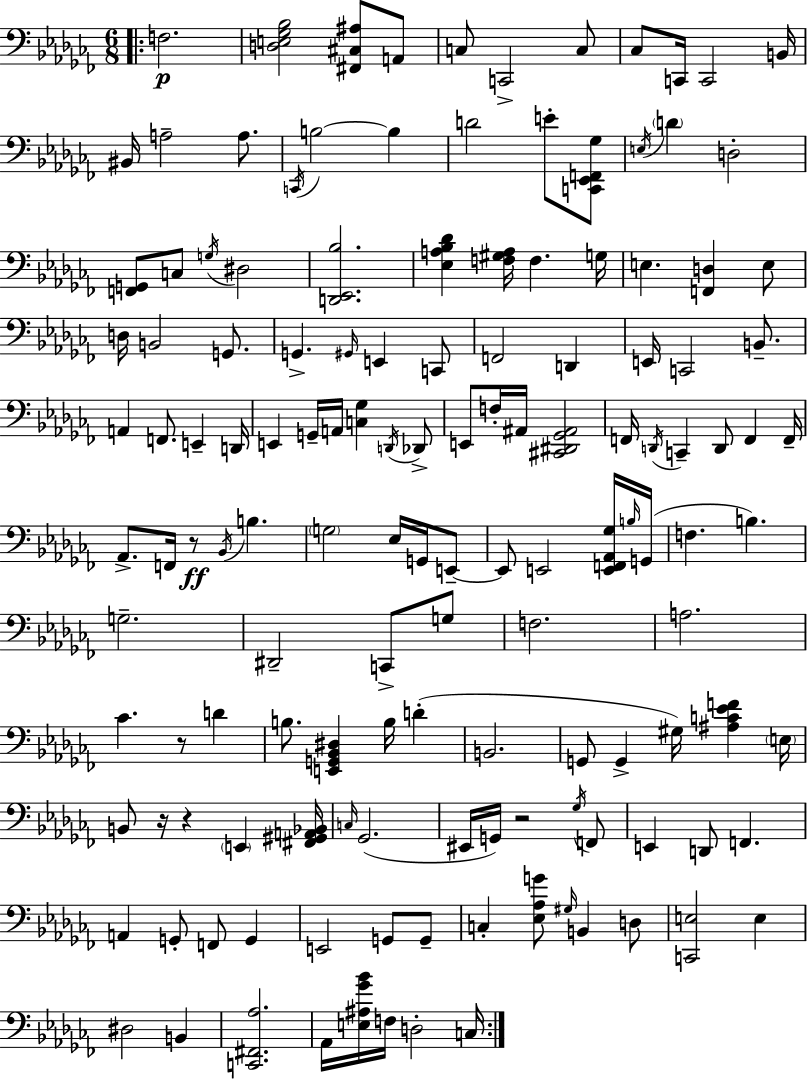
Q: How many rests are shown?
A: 5